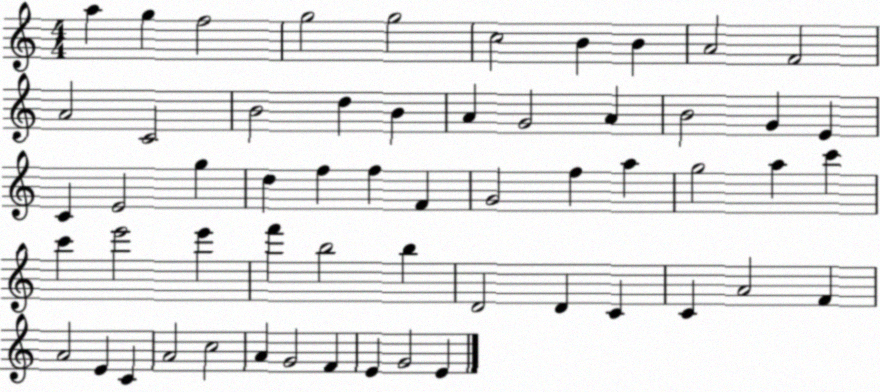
X:1
T:
M:4/4
L:1/8
K:C
a2 g2 f4 | g4 g4 | c4 B2 B2 | A4 F4 |
A4 C4 | B4 d2 B2 | A2 G4 A2 | B4 G2 E2 |
C2 E4 g2 | d2 f2 f2 F2 | G4 f2 a2 | g4 a2 c'2 |
c'2 e'4 e'2 | f'2 b4 b2 | D4 D2 C2 | C2 A4 F2 |
A4 E2 C2 | A4 c4 | A2 G4 F2 | E2 G4 E2 |]